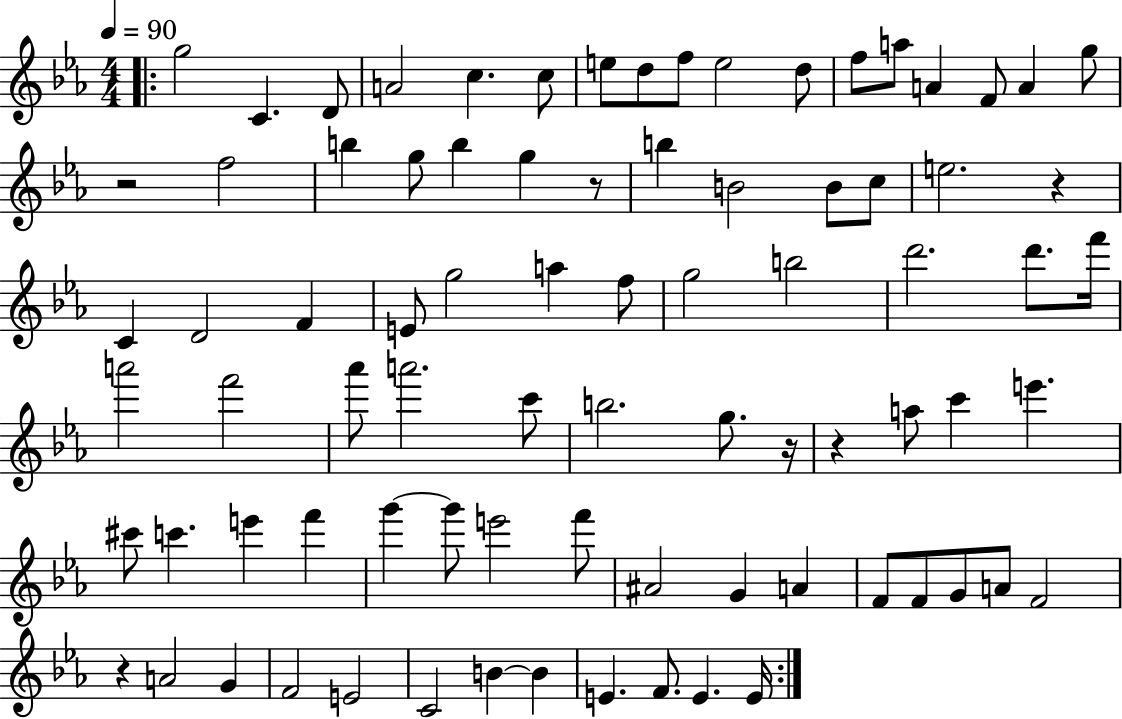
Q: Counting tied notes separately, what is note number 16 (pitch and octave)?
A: A4